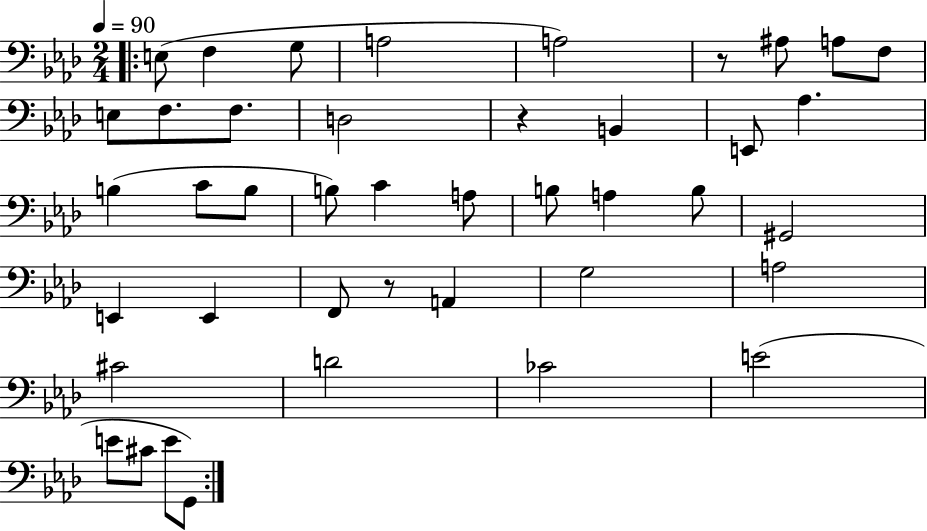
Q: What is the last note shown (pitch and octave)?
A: G2